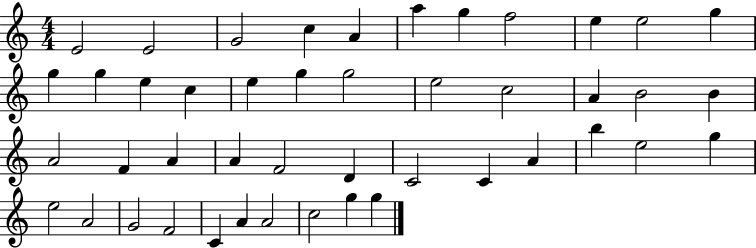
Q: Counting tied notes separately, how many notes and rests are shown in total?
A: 45